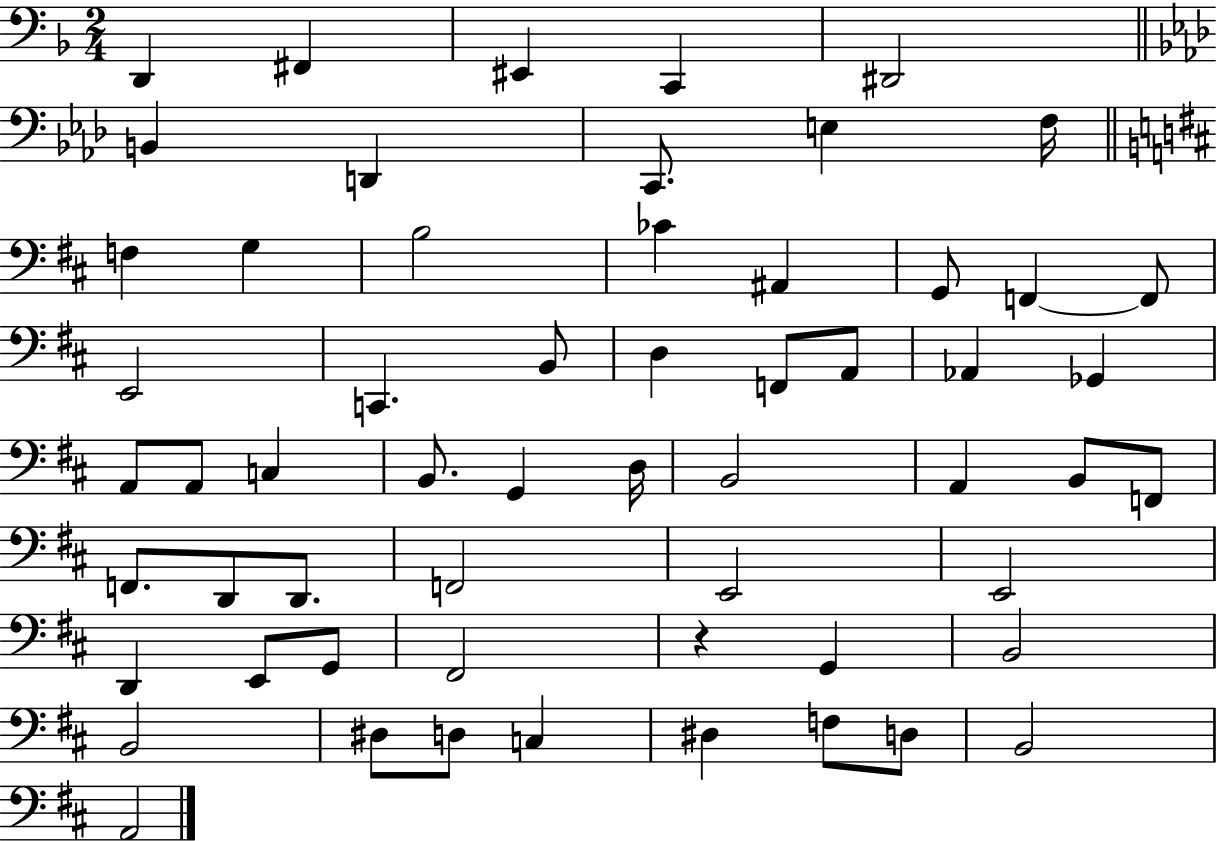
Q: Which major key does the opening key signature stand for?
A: F major